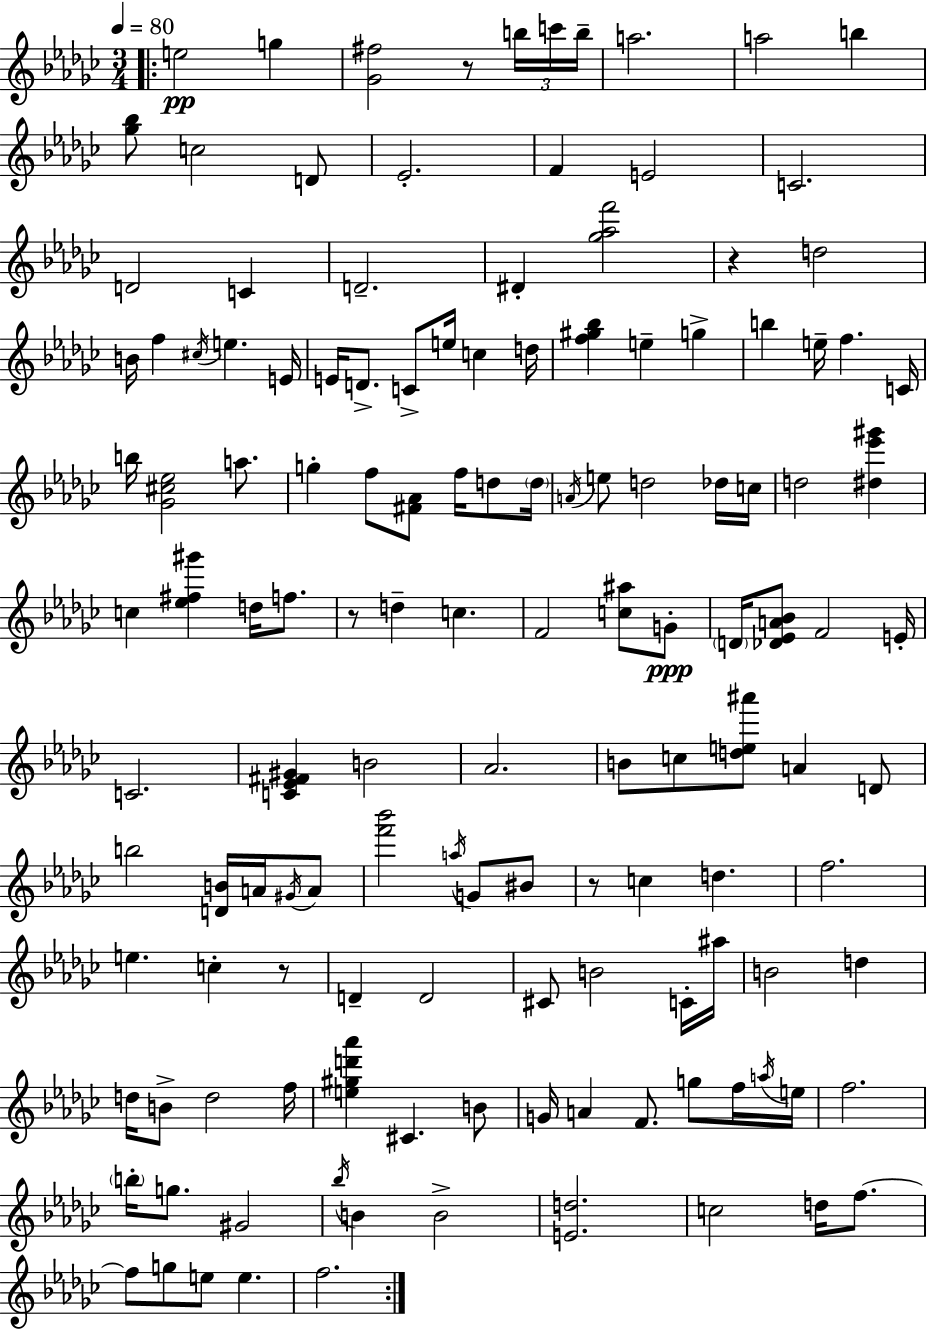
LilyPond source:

{
  \clef treble
  \numericTimeSignature
  \time 3/4
  \key ees \minor
  \tempo 4 = 80
  \repeat volta 2 { \bar ".|:" e''2\pp g''4 | <ges' fis''>2 r8 \tuplet 3/2 { b''16 c'''16 b''16-- } | a''2. | a''2 b''4 | \break <ges'' bes''>8 c''2 d'8 | ees'2.-. | f'4 e'2 | c'2. | \break d'2 c'4 | d'2.-- | dis'4-. <ges'' aes'' f'''>2 | r4 d''2 | \break b'16 f''4 \acciaccatura { cis''16 } e''4. e'16 | e'16 d'8.-> c'8-> e''16 c''4 d''16 | <f'' gis'' bes''>4 e''4-- g''4-> | b''4 e''16-- f''4. c'16 | \break b''16 <ges' cis'' ees''>2 a''8. | g''4-. f''8 <fis' aes'>8 f''16 d''8 \parenthesize d''16 | \acciaccatura { a'16 } e''8 d''2 des''16 c''16 | d''2 <dis'' ees''' gis'''>4 | \break c''4 <ees'' fis'' gis'''>4 d''16 f''8. | r8 d''4-- c''4. | f'2 <c'' ais''>8 g'8-.\ppp | \parenthesize d'16 <des' ees' a' bes'>8 f'2 e'16-. | \break c'2. | <c' ees' fis' gis'>4 b'2 | aes'2. | b'8 c''8 <d'' e'' ais'''>8 a'4 d'8 | \break b''2 <d' b'>16 a'16 \acciaccatura { gis'16 } a'8 | <f''' bes'''>2 \acciaccatura { a''16 } g'8 bis'8 | r8 c''4 d''4. | f''2. | \break e''4. c''4-. r8 | d'4-- d'2 | cis'8 b'2 c'16-. ais''16 | b'2 d''4 | \break d''16 b'8-> d''2 f''16 | <e'' gis'' d''' aes'''>4 cis'4. b'8 | g'16 a'4 f'8. g''8 f''16 \acciaccatura { a''16 } e''16 | f''2. | \break \parenthesize b''16-. g''8. gis'2 | \acciaccatura { bes''16 } b'4 b'2-> | <e' d''>2. | c''2 d''16 f''8.~ | \break f''8 g''8 e''8 e''4. | f''2. | }
}